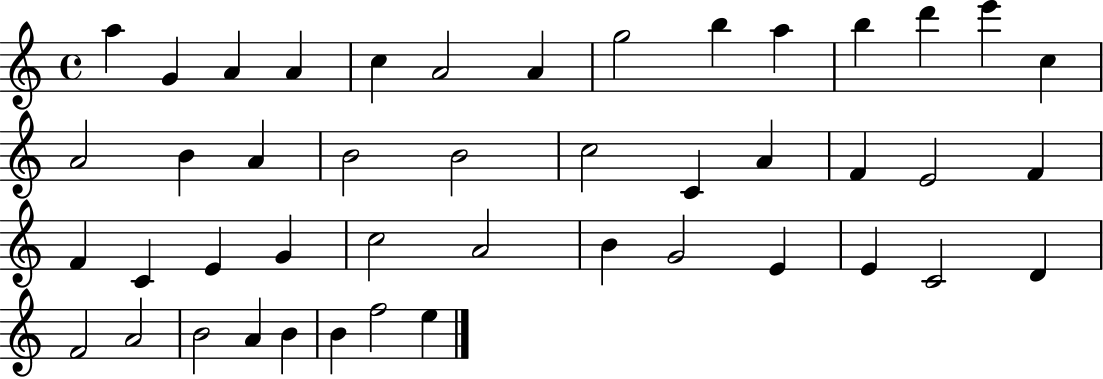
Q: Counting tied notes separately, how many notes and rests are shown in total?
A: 45